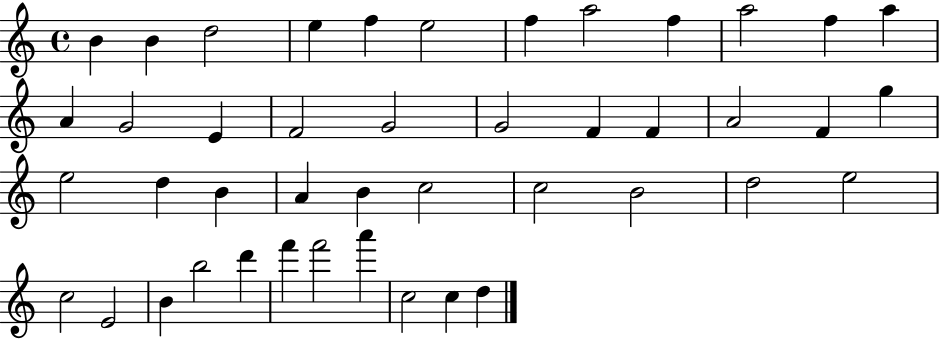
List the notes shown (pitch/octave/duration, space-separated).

B4/q B4/q D5/h E5/q F5/q E5/h F5/q A5/h F5/q A5/h F5/q A5/q A4/q G4/h E4/q F4/h G4/h G4/h F4/q F4/q A4/h F4/q G5/q E5/h D5/q B4/q A4/q B4/q C5/h C5/h B4/h D5/h E5/h C5/h E4/h B4/q B5/h D6/q F6/q F6/h A6/q C5/h C5/q D5/q